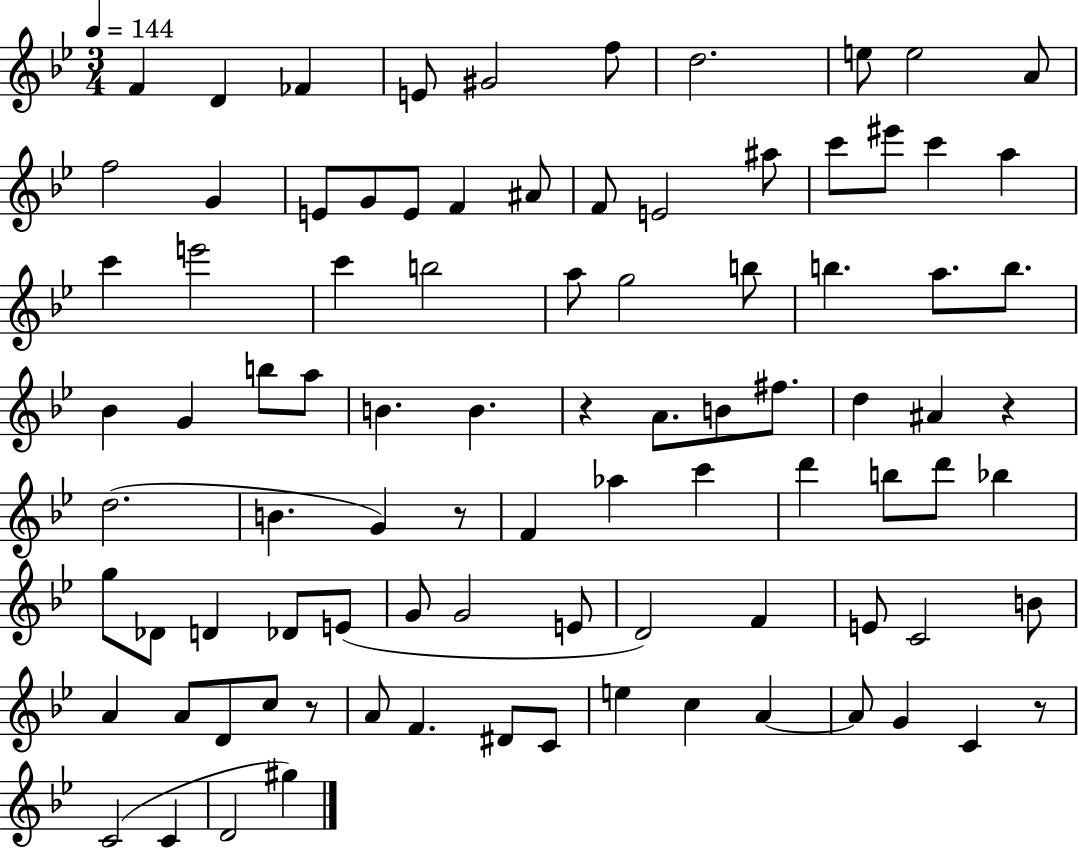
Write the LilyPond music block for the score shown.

{
  \clef treble
  \numericTimeSignature
  \time 3/4
  \key bes \major
  \tempo 4 = 144
  f'4 d'4 fes'4 | e'8 gis'2 f''8 | d''2. | e''8 e''2 a'8 | \break f''2 g'4 | e'8 g'8 e'8 f'4 ais'8 | f'8 e'2 ais''8 | c'''8 eis'''8 c'''4 a''4 | \break c'''4 e'''2 | c'''4 b''2 | a''8 g''2 b''8 | b''4. a''8. b''8. | \break bes'4 g'4 b''8 a''8 | b'4. b'4. | r4 a'8. b'8 fis''8. | d''4 ais'4 r4 | \break d''2.( | b'4. g'4) r8 | f'4 aes''4 c'''4 | d'''4 b''8 d'''8 bes''4 | \break g''8 des'8 d'4 des'8 e'8( | g'8 g'2 e'8 | d'2) f'4 | e'8 c'2 b'8 | \break a'4 a'8 d'8 c''8 r8 | a'8 f'4. dis'8 c'8 | e''4 c''4 a'4~ | a'8 g'4 c'4 r8 | \break c'2( c'4 | d'2 gis''4) | \bar "|."
}